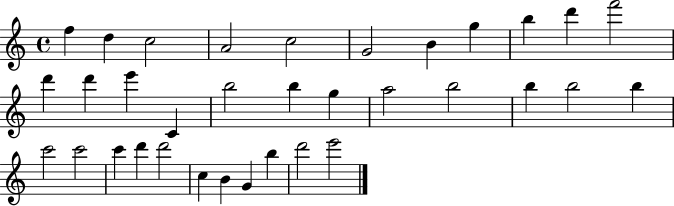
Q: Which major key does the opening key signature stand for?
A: C major